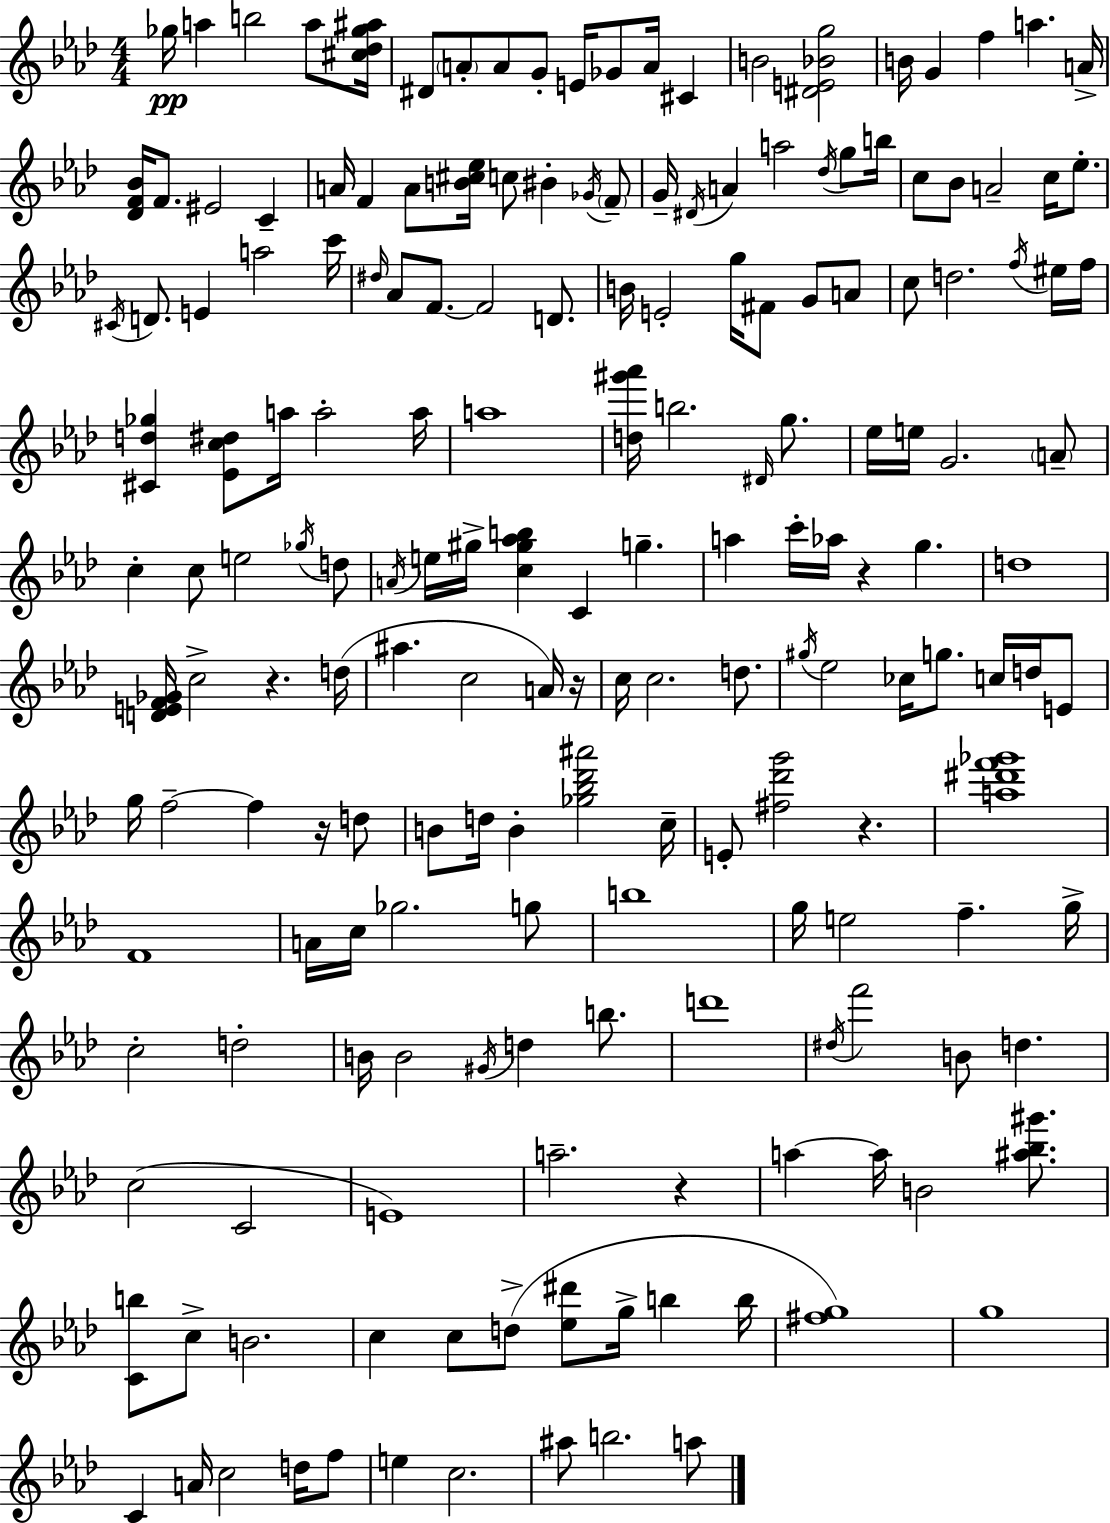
{
  \clef treble
  \numericTimeSignature
  \time 4/4
  \key aes \major
  ges''16\pp a''4 b''2 a''8 <cis'' des'' ges'' ais''>16 | dis'8 \parenthesize a'8-. a'8 g'8-. e'16 ges'8 a'16 cis'4 | b'2 <dis' e' bes' g''>2 | b'16 g'4 f''4 a''4. a'16-> | \break <des' f' bes'>16 f'8. eis'2 c'4-- | a'16 f'4 a'8 <b' cis'' ees''>16 c''8 bis'4-. \acciaccatura { ges'16 } \parenthesize f'8-- | g'16-- \acciaccatura { dis'16 } a'4 a''2 \acciaccatura { des''16 } g''8 b''16 | c''8 bes'8 a'2-- c''16 ees''8.-. | \break \acciaccatura { cis'16 } d'8. e'4 a''2 c'''16 | \grace { dis''16 } aes'8 f'8.~ f'2 d'8. | b'16 e'2-. g''16 fis'8 g'8 a'8 | c''8 d''2. \acciaccatura { f''16 } eis''16 f''16 | \break <cis' d'' ges''>4 <ees' c'' dis''>8 a''16 a''2-. a''16 | a''1 | <d'' gis''' aes'''>16 b''2. \grace { dis'16 } g''8. | ees''16 e''16 g'2. \parenthesize a'8-- | \break c''4-. c''8 e''2 \acciaccatura { ges''16 } d''8 | \acciaccatura { a'16 } e''16 gis''16-> <c'' gis'' aes'' b''>4 c'4 g''4.-- | a''4 c'''16-. aes''16 r4 g''4. | d''1 | \break <d' e' f' ges'>16 c''2-> r4. d''16( | ais''4. c''2 a'16) r16 | c''16 c''2. d''8. | \acciaccatura { gis''16 } ees''2 ces''16 g''8. c''16 d''16 e'8 | \break g''16 f''2--~ f''4 r16 d''8 | b'8 d''16 b'4-. <ges'' bes'' des''' ais'''>2 c''16-- | e'8-. <fis'' des''' g'''>2 r4. | <a'' dis''' f''' ges'''>1 | \break f'1 | a'16 c''16 ges''2. g''8 | b''1 | g''16 e''2 f''4.-- g''16-> | \break c''2-. d''2-. | b'16 b'2 \acciaccatura { gis'16 } d''4 b''8. | d'''1 | \acciaccatura { dis''16 } f'''2 b'8 d''4. | \break c''2( c'2 | e'1) | a''2.-- r4 | a''4~ a''16 b'2 <ais'' bes'' gis'''>8. | \break <c' b''>8 c''8-> b'2. | c''4 c''8 d''8->( <ees'' dis'''>8 g''16-> b''4 b''16 | <fis'' g''>1) | g''1 | \break c'4 a'16 c''2 d''16 f''8 | e''4 c''2. | ais''8 b''2. a''8 | \bar "|."
}